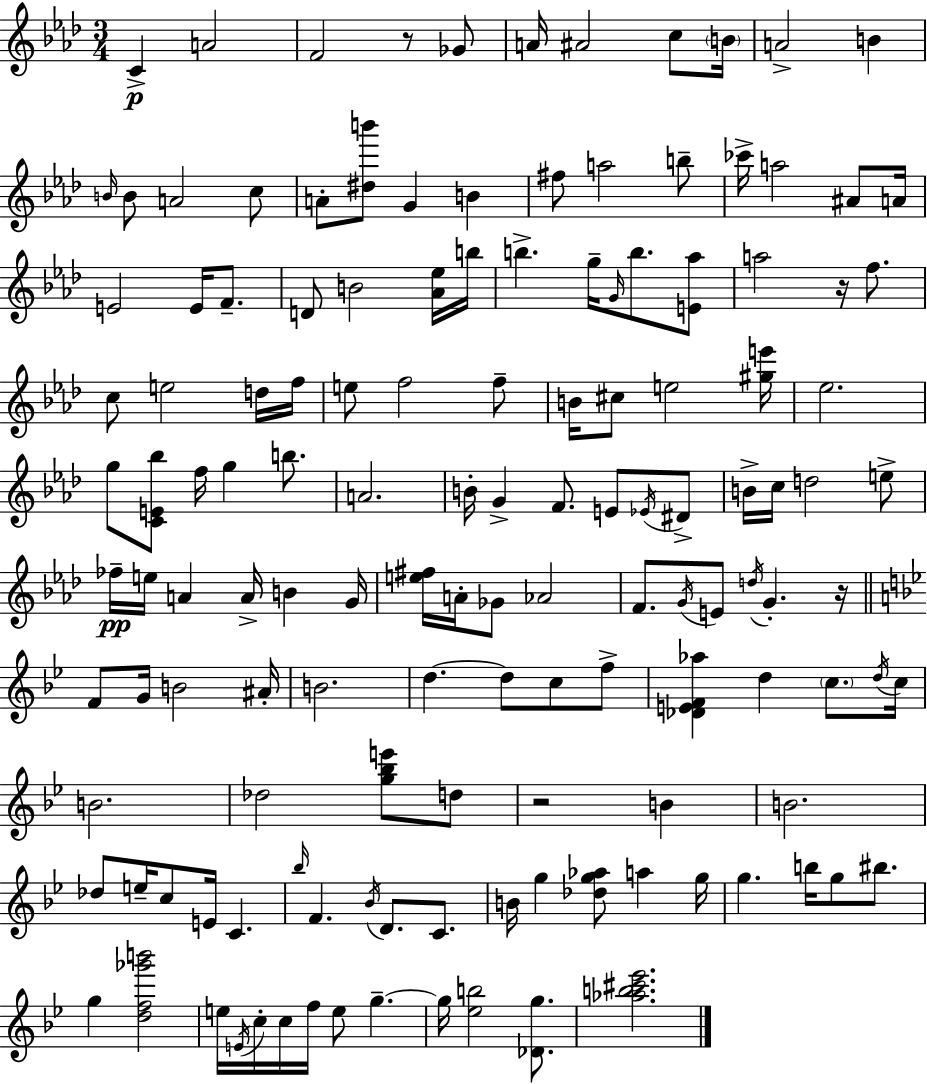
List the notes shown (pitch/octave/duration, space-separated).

C4/q A4/h F4/h R/e Gb4/e A4/s A#4/h C5/e B4/s A4/h B4/q {B4/s} B4/e A4/h C5/e A4/e [D#5,B6]/e G4/q B4/q F#5/e A5/h B5/e Cb6/s A5/h A#4/e A4/s E4/h E4/s F4/e. D4/e B4/h [Ab4,Eb5]/s B5/s B5/q. G5/s {G4/s} B5/e. [E4,Ab5]/e A5/h R/s F5/e. C5/e E5/h D5/s F5/s E5/e F5/h F5/e B4/s C#5/e E5/h [G#5,E6]/s Eb5/h. G5/e [C4,E4,Bb5]/e F5/s G5/q B5/e. A4/h. B4/s G4/q F4/e. E4/e {Eb4/s} D#4/e B4/s C5/s D5/h E5/e Fb5/s E5/s A4/q A4/s B4/q G4/s [E5,F#5]/s A4/s Gb4/e Ab4/h F4/e. {G4/s} E4/e {D5/s} G4/q. R/s F4/e G4/s B4/h A#4/s B4/h. D5/q. D5/e C5/e F5/e [Db4,E4,F4,Ab5]/q D5/q C5/e. {D5/s} C5/s B4/h. Db5/h [G5,Bb5,E6]/e D5/e R/h B4/q B4/h. Db5/e E5/s C5/e E4/s C4/q. {Bb5/s} F4/q. {Bb4/s} D4/e. C4/e. B4/s G5/q [Db5,G5,Ab5]/e A5/q G5/s G5/q. B5/s G5/e B#5/e. G5/q [D5,F5,Gb6,B6]/h E5/s {E4/s} C5/s C5/s F5/s E5/e G5/q. G5/s [Eb5,B5]/h [Db4,G5]/e. [Ab5,B5,C#6,Eb6]/h.